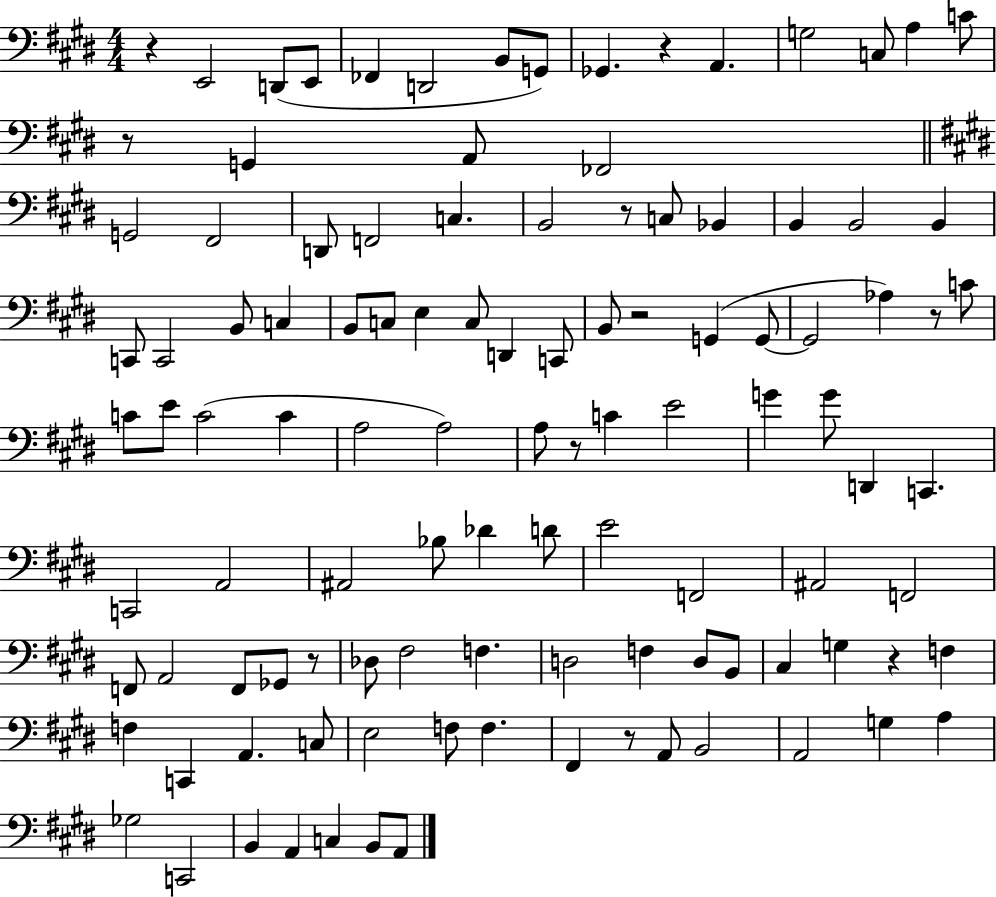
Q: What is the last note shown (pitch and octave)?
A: A2